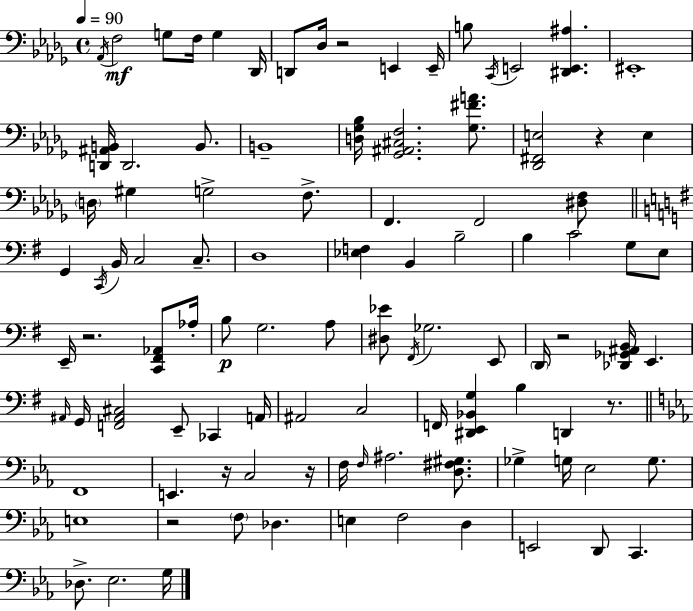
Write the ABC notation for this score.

X:1
T:
M:C
L:1/8
Q:1/4=90
K:Bbm clef=bass
{/A,,/2} !mf!F,4 =G, F,/2 =G,2 D,,/2 | =D,, _D,/2 z4 =E,,2 !tenuto!=E,,/2 | =B, {/C,,/2} =E,,4 [^D,,=E,,^A,]3 | .^E,,8 |
[=D,,^A,,=B,,]/2 =D,,6 =B,,3/2 | !tenuto!=B,,8 | [=D,G,B,]/2 [G,,^A,,^C,F,]6 [G,^F=A]3/2 | [D,,^F,,=E,]4 z2 =E,2 |
=D,/2 ^G,2 !accent!=G,4 !accent!F,3/2 | F,,3 F,,4 [^D,F,] ||
K:G clef=bass
G,,2 {/C,,/2} B,,/2 C,4 !tenuto!C,3/2 | D,8 | [_E,=F,]2 B,,2 !tenuto!B,4 | B,2 C4 G, E, |
!tenuto!E,,/2 z6 [C,,F,,_A,,] ._A,/2 | !p!B, G,6 A, | [^D,_E] {/F,,/2} _G,6 =E,, | D,,/2 z4 [_D,,_G,,^A,,B,,]/2 E,,3 |
{^A,,/2} G,,/2 [=F,,^A,,^C,]4 !tenuto!E,, _C,,2 =A,,/2 | ^A,,4 C,4 | =F,,/2 [^D,,E,,_B,,G,]2 =B,2 =D,,2 z3/2 ||
K:Eb clef=bass
F,,8 | =E,,3 z/2 C,4 z/2 | F,/2 {F,/2} ^A,6 [D,^F,^G,]3/2 | !accent!_G,2 =G,/2 E,4 =G,3/2 |
=E,8 | z4 F, _D,3 | =E,2 F,4 D,2 | =E,,4 D,, C,,3 |
!accent!_D,3/2 E,6 G,/2 |]